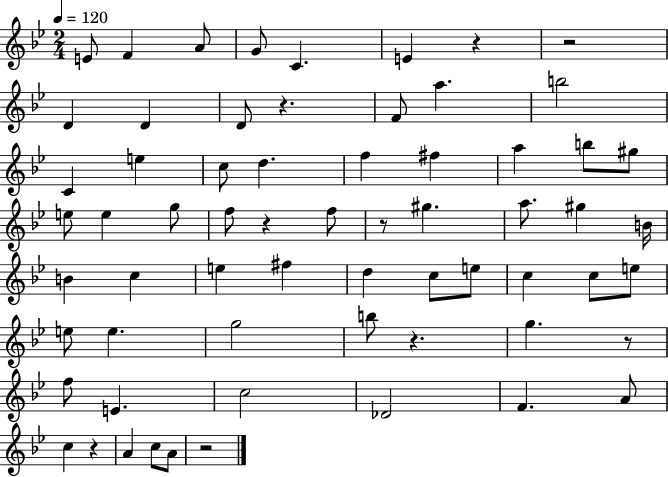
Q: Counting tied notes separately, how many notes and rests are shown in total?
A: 64